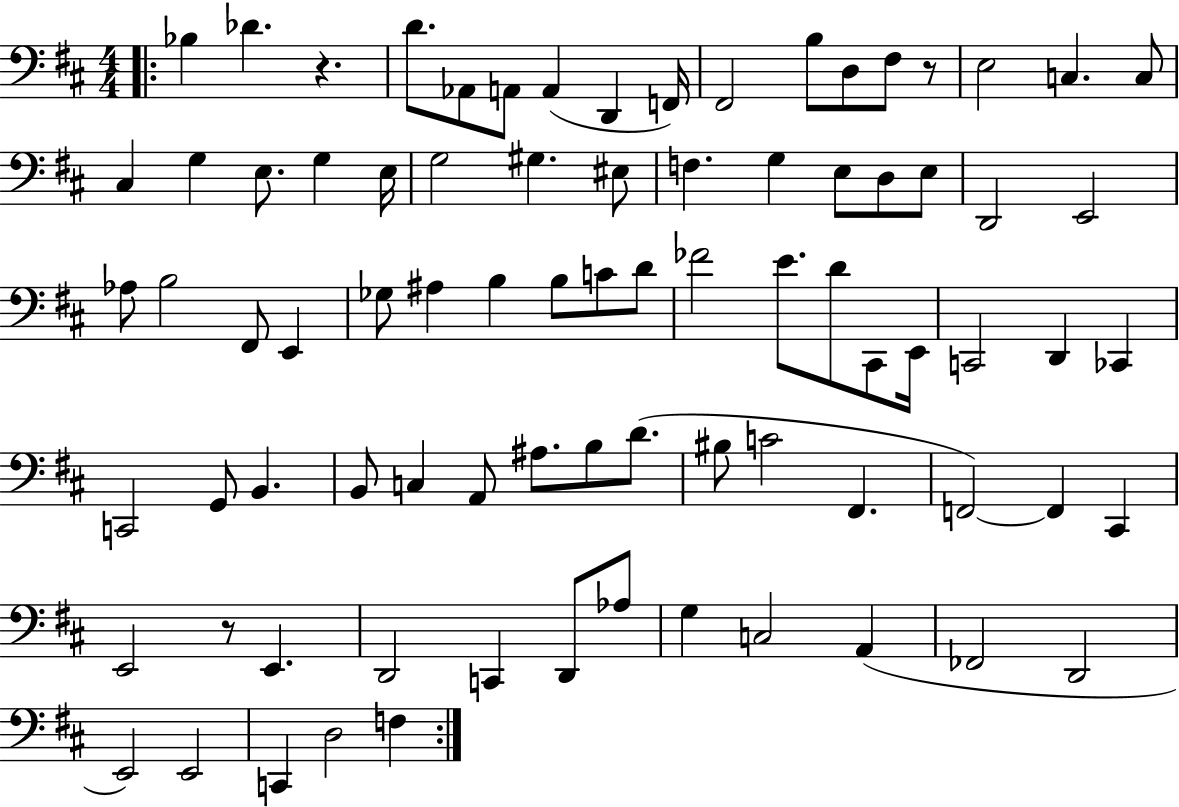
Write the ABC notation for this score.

X:1
T:
M:4/4
L:1/8
K:D clef=bass
|: _B,2 _D3 z3 | D3/2 _A,, =A,, (=A,,2 D,,2 =F,,/2) | F,,4 B, D, F, z | E,4 =C,3 =C, |
C,2 G,2 E,3/2 G,2 E,/2 | G,4 ^G,3 ^E, | =F,3 G,2 E, D, E, | D,,4 E,,4 |
_A, B,4 F,, E,,2 | _G, ^A,2 B,2 B, =C D | _F4 E3/2 D C,, E,,/2 | =C,,4 D,,2 _C,,2 |
=C,,4 G,, B,,3 | B,, =C,2 A,, ^A,3/2 B, (D3/2 | ^B, =C4 F,,3 | =F,,4-) =F,,2 C,,2 |
E,,4 z E,,3 | D,,4 =C,,2 D,, _A, | G,2 =C,4 (A,,2 | _F,,4 D,,4 |
E,,4) E,,4 | =C,,2 D,4 =F,2 :|